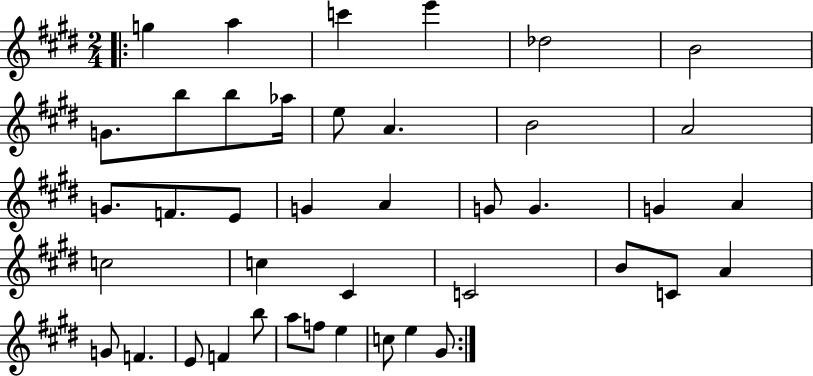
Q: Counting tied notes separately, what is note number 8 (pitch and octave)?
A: B5